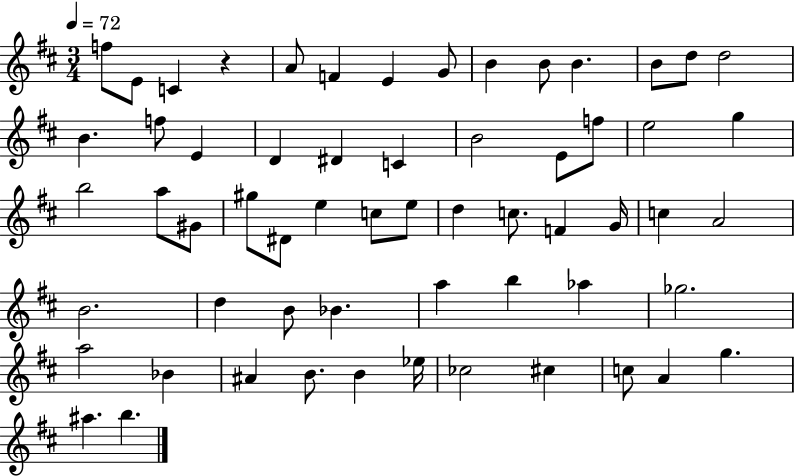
X:1
T:
M:3/4
L:1/8
Q:1/4=72
K:D
=f E =C2 z2 | A =F2 E2 G | B2 B B3 | B d d4 |
B3 =f E2 | D2 ^D2 =C2 | B4 E =f | e4 g2 |
b4 a ^G | ^g ^D e2 =c e | d2 =c3/2 =F2 G/2 | =c2 A4 |
B6 | d2 B _B3 | a2 b2 _a2 | _g6 |
a4 _B2 | ^A2 B3/2 B2 _e/2 | _c4 ^c2 | =c A2 g3 |
^a3 b3 |]